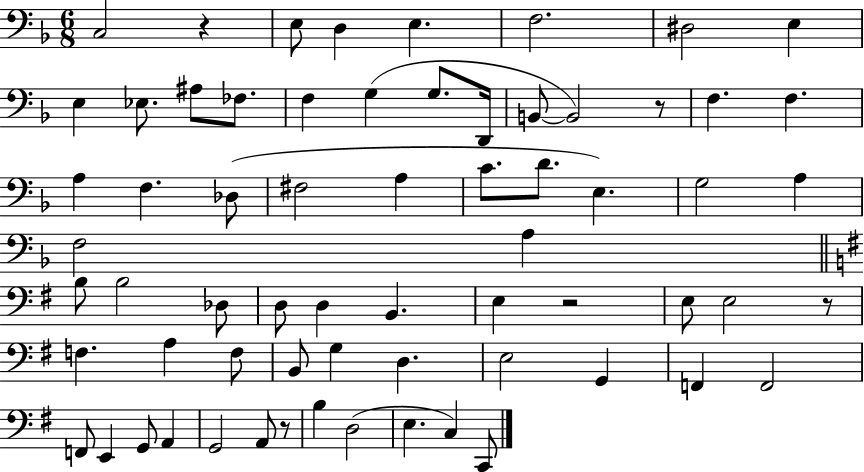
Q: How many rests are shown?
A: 5